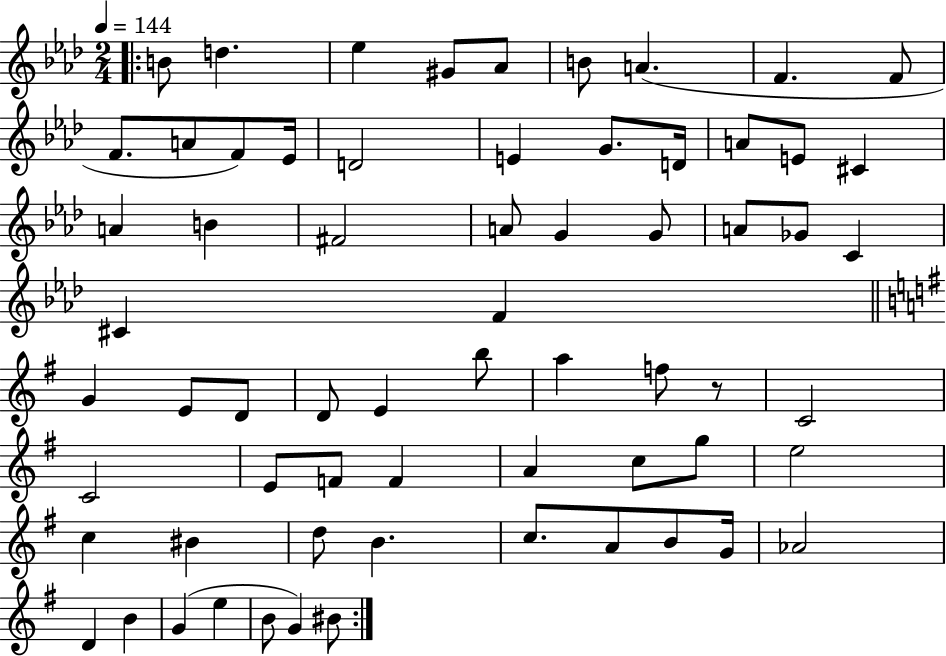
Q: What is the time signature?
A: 2/4